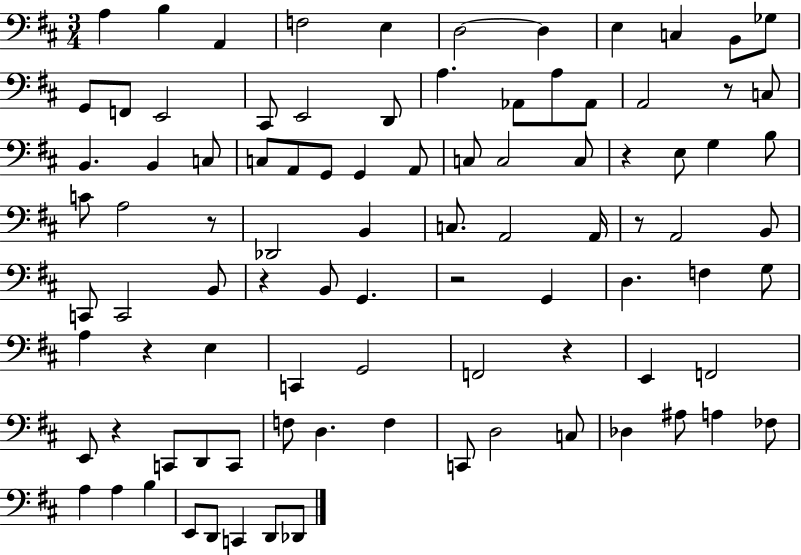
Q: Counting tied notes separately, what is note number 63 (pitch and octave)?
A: E2